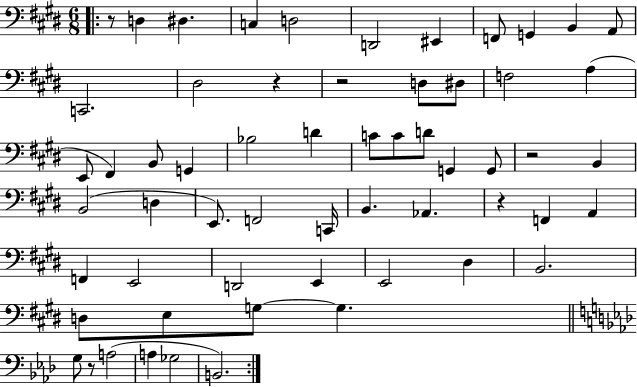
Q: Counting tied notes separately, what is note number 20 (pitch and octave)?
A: G2